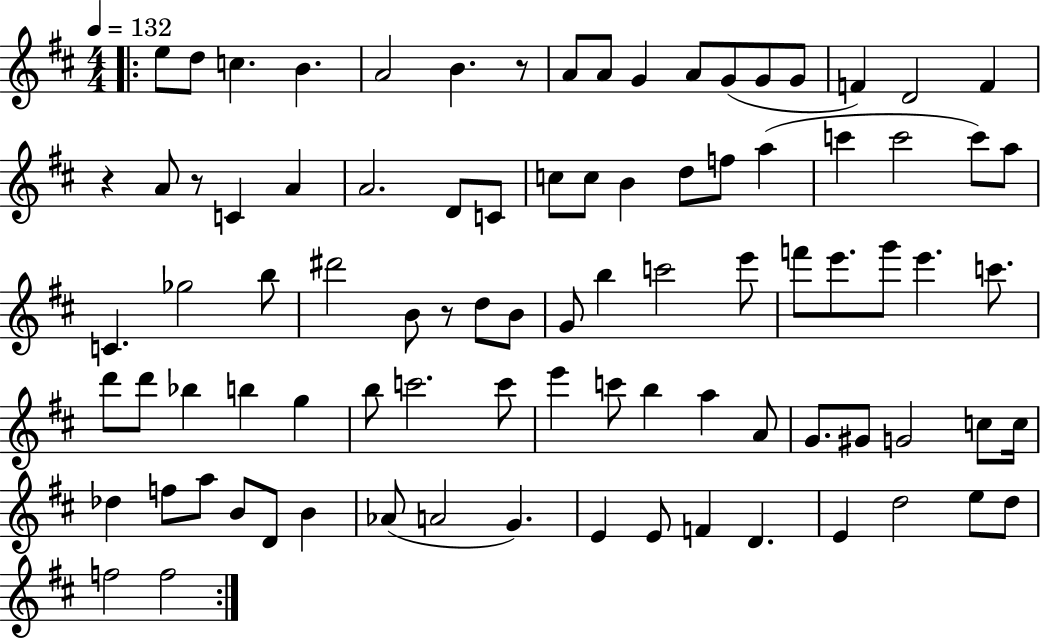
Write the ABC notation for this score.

X:1
T:
M:4/4
L:1/8
Q:1/4=132
K:D
|: e d =c3 B3 | A4 B3 z | A A G2 A (G G G | =F2) D4 =F2 |
z2 A z =C2 A2 | A6 D =C | =c =c B2 d =f (a2 | =c'2 =c'4 =c') a |
=C3 _g4 b | ^d'4 B z =d B | G b2 =c'4 e' | =f' e'3/2 g' e'3 =c'3/2 |
d' d' _b2 =b2 g2 | b =c'6 =c' | e'2 =c' b2 a2 A | G3/2 ^G =G4 =c =c/2 |
_d2 =f a B =D B2 | (_A =A4 G3) | E2 E =F2 D3 | E2 d4 e d |
=f4 =f4 :|